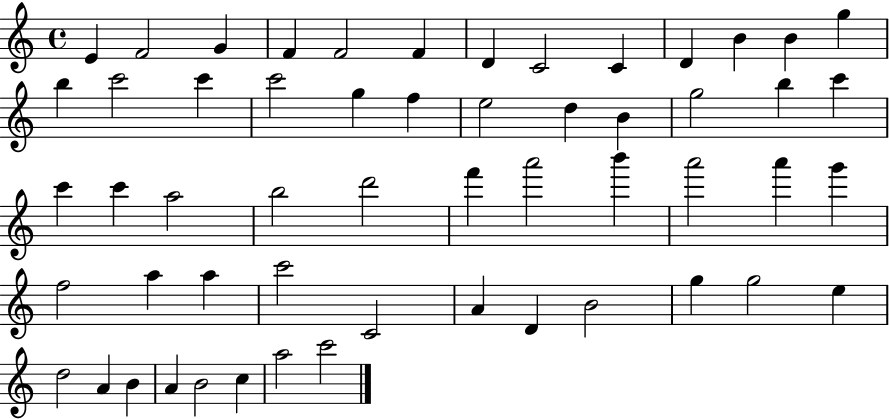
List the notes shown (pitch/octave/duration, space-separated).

E4/q F4/h G4/q F4/q F4/h F4/q D4/q C4/h C4/q D4/q B4/q B4/q G5/q B5/q C6/h C6/q C6/h G5/q F5/q E5/h D5/q B4/q G5/h B5/q C6/q C6/q C6/q A5/h B5/h D6/h F6/q A6/h B6/q A6/h A6/q G6/q F5/h A5/q A5/q C6/h C4/h A4/q D4/q B4/h G5/q G5/h E5/q D5/h A4/q B4/q A4/q B4/h C5/q A5/h C6/h